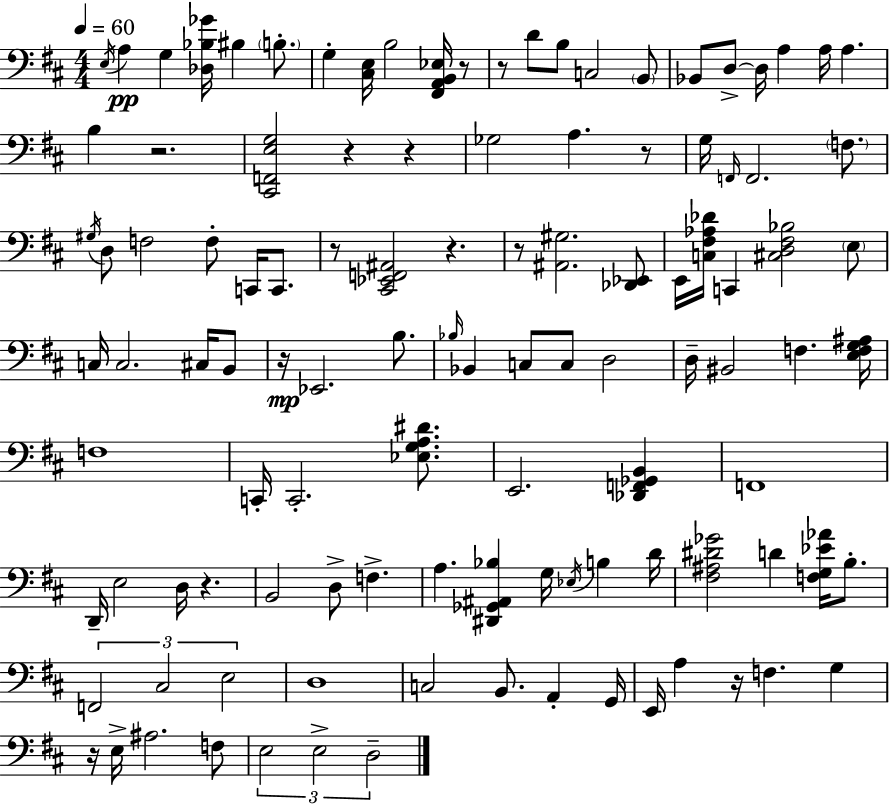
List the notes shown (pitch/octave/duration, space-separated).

{E3/s} A3/q G3/q [Db3,Bb3,Gb4]/s B#3/q B3/e. G3/q [C#3,E3]/s B3/h [F#2,A2,B2,Eb3]/s R/e R/e D4/e B3/e C3/h B2/e Bb2/e D3/e D3/s A3/q A3/s A3/q. B3/q R/h. [C#2,F2,E3,G3]/h R/q R/q Gb3/h A3/q. R/e G3/s {F2/s} F2/h. F3/e. {G#3/s} D3/e F3/h F3/e C2/s C2/e. R/e [C#2,Eb2,F2,A#2]/h R/q. R/e [A#2,G#3]/h. [Db2,Eb2]/e E2/s [C3,F#3,Ab3,Db4]/s C2/q [C#3,D3,F#3,Bb3]/h E3/e C3/s C3/h. C#3/s B2/e R/s Eb2/h. B3/e. {Bb3/s} Bb2/q C3/e C3/e D3/h D3/s B#2/h F3/q. [E3,F3,G3,A#3]/s F3/w C2/s C2/h. [Eb3,G3,A3,D#4]/e. E2/h. [Db2,F2,Gb2,B2]/q F2/w D2/s E3/h D3/s R/q. B2/h D3/e F3/q. A3/q. [D#2,Gb2,A#2,Bb3]/q G3/s {Eb3/s} B3/q D4/s [F#3,A#3,D#4,Gb4]/h D4/q [F3,G3,Eb4,Ab4]/s B3/e. 3(F2/h C#3/h E3/h) D3/w C3/h B2/e. A2/q G2/s E2/s A3/q R/s F3/q. G3/q R/s E3/s A#3/h. F3/e 3(E3/h E3/h D3/h)